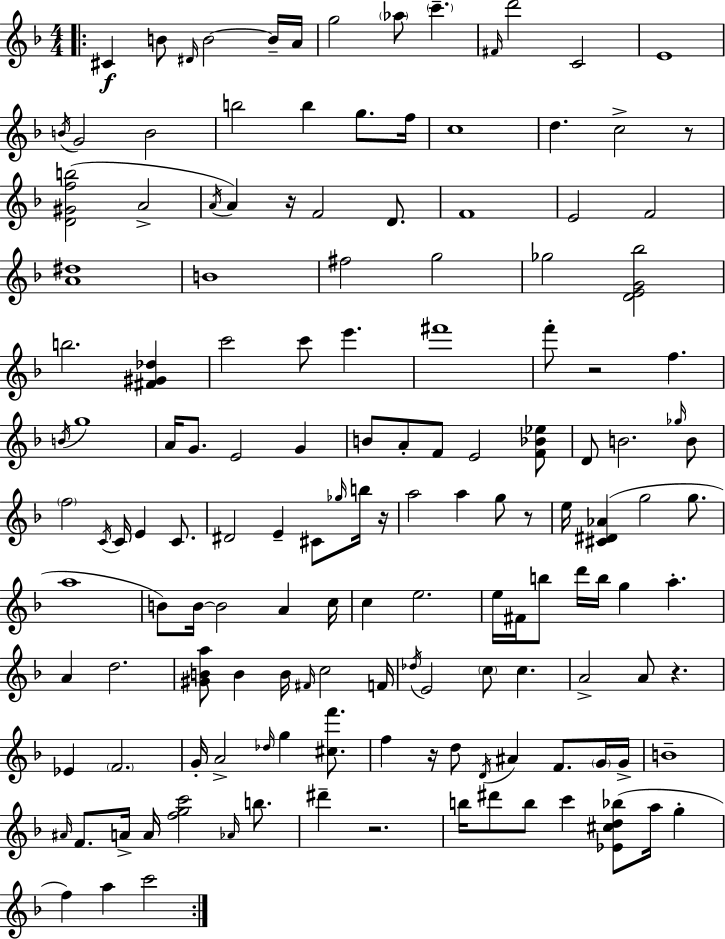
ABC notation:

X:1
T:
M:4/4
L:1/8
K:F
|: !f!^C2 =B {^D/2} =B4- !tenuto!=B/2 A/2 | g4 _a !tenuto!c'3 | {^F/2} d'4 C4 | E8 |
{/=B/2} G4 =B4 | =b4 =b2 g3/2 f/2 | c8 | d3 !accent!c4 z |
([D^Gf=b]4 !accent!A4 | {/A/2} A2) z/2 F4 D3/2 | F8 | E4 F4 |
[A^d]8 | =B8 | ^f4 g4 | _g4 [DE=Gb]4 |
=b6 [^F^G_d]2 | c'4 c' e'3 | ^f'8 | .f' z4 f3 |
{/=B/2} g8 | A/2 G3/2 E4 G2 | =B .A F E4 [F_B_e] | D =B6 {_g/2} =B |
f4 {/C/2} C/2 E2 C3/2 | ^D4 !tenuto!E2 ^C {_g/2} =b/2 z/2 | a4 a2 g z | e/2 ([^C^D_A]2 g4 g3/2 |
a8 | =B) =B/2- =B4 A2 c/2 | c2 e6 | e/2 ^F/2 =b d'/2 =b/2 g2 .a3 |
A2 d6 | [^G=Ba] =B2 =B/2 {^F/2} c4 =F/2 | {/_d/2} E4 c c3 | !accent!A4 A z3 |
_E2 F6 | .G/2 !accent!A4 {_d/2} g2 [^cf']3/2 | f2 z/2 d {/D/2} ^A2 F3/2 G/2 !accent!G/2 | !tenuto!=B8 |
{^A/2} F3/2 !accent!=A/2 =A/2 [fgc']4 {_A/2} =b3/2 | !tenuto!^d'2 z6 | =b/2 ^d' =b c'2 ([_E^c=d_b] a/2 .g2 | f2) a2 c'4 :|